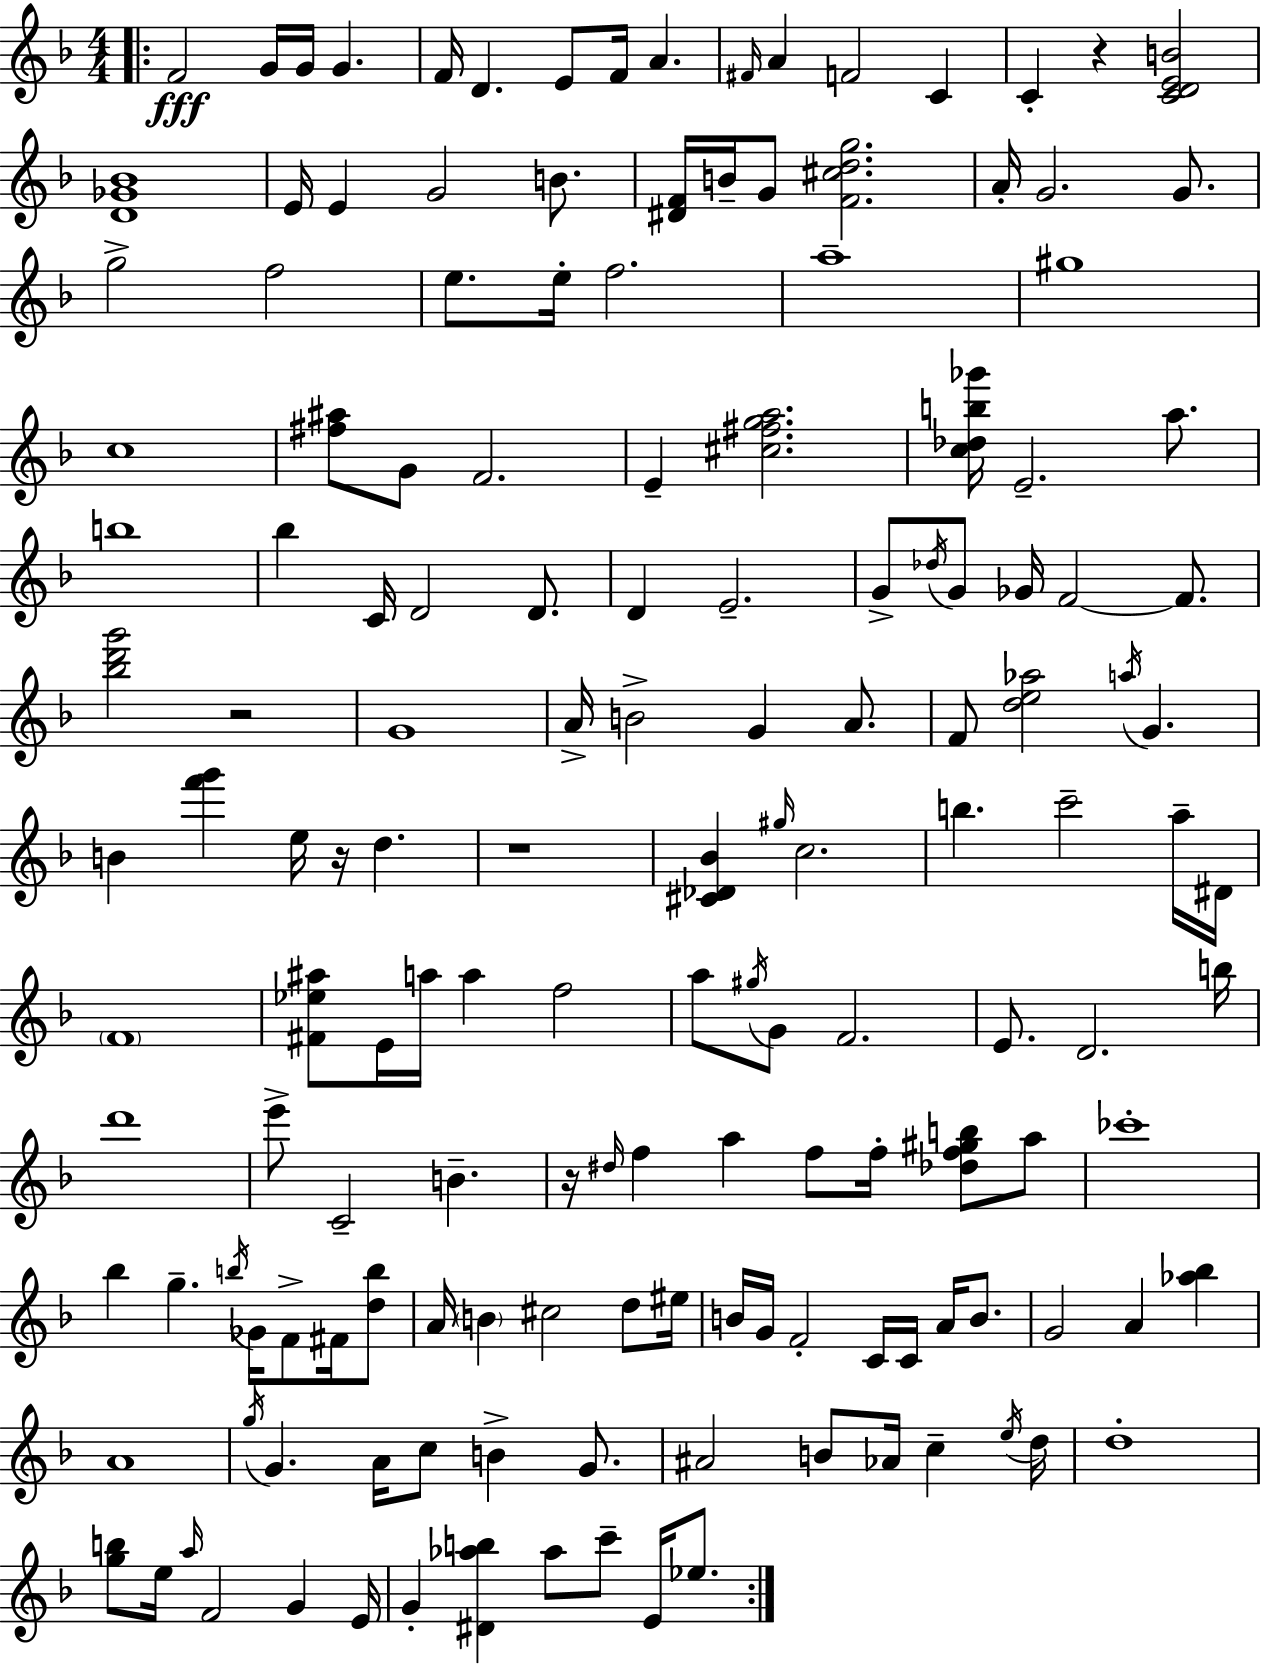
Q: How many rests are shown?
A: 5